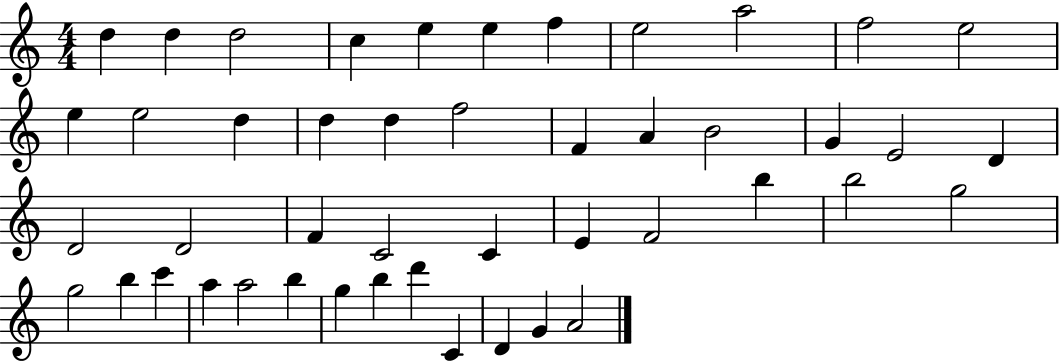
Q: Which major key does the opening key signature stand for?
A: C major